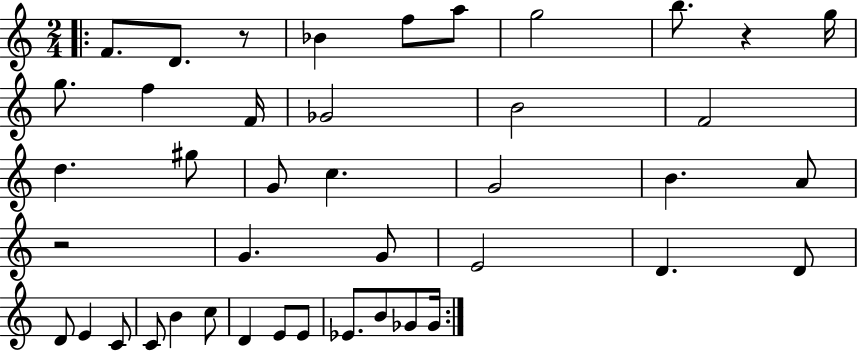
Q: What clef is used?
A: treble